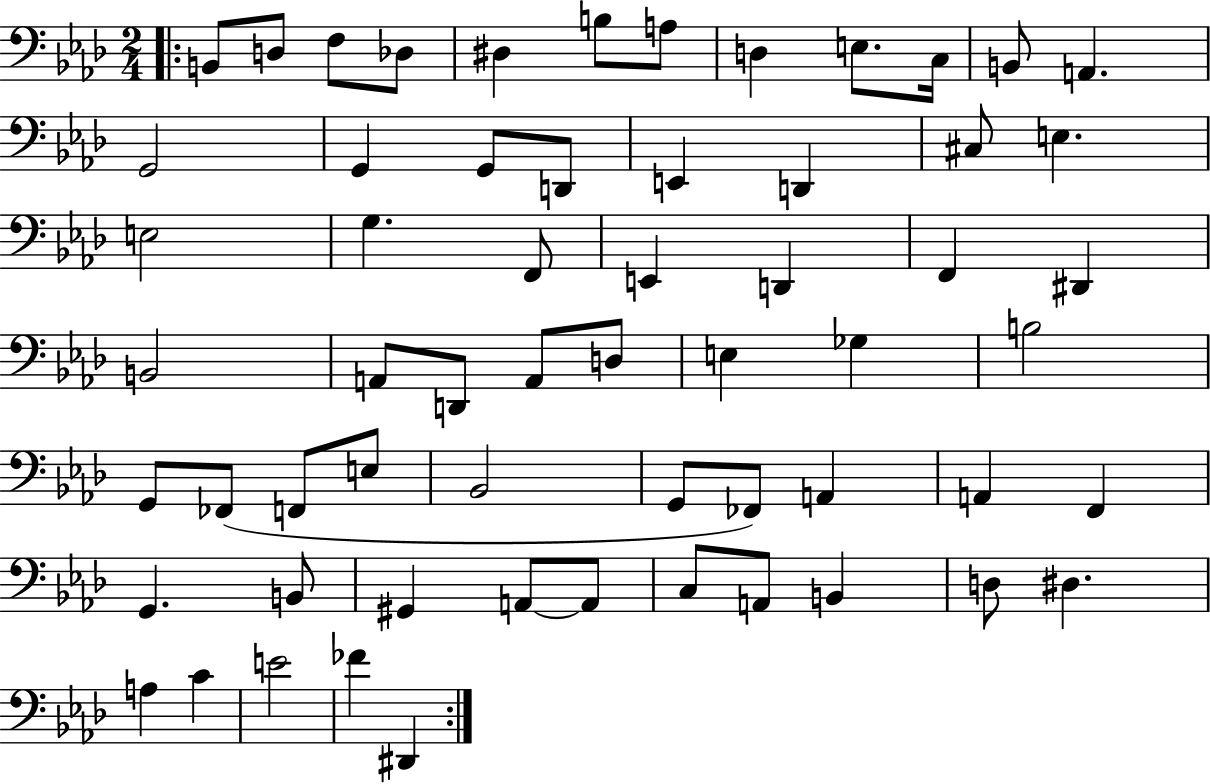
B2/e D3/e F3/e Db3/e D#3/q B3/e A3/e D3/q E3/e. C3/s B2/e A2/q. G2/h G2/q G2/e D2/e E2/q D2/q C#3/e E3/q. E3/h G3/q. F2/e E2/q D2/q F2/q D#2/q B2/h A2/e D2/e A2/e D3/e E3/q Gb3/q B3/h G2/e Fb2/e F2/e E3/e Bb2/h G2/e Fb2/e A2/q A2/q F2/q G2/q. B2/e G#2/q A2/e A2/e C3/e A2/e B2/q D3/e D#3/q. A3/q C4/q E4/h Fb4/q D#2/q